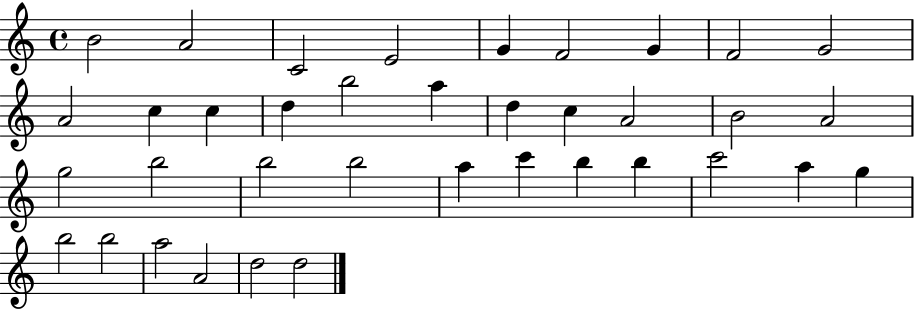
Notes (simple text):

B4/h A4/h C4/h E4/h G4/q F4/h G4/q F4/h G4/h A4/h C5/q C5/q D5/q B5/h A5/q D5/q C5/q A4/h B4/h A4/h G5/h B5/h B5/h B5/h A5/q C6/q B5/q B5/q C6/h A5/q G5/q B5/h B5/h A5/h A4/h D5/h D5/h